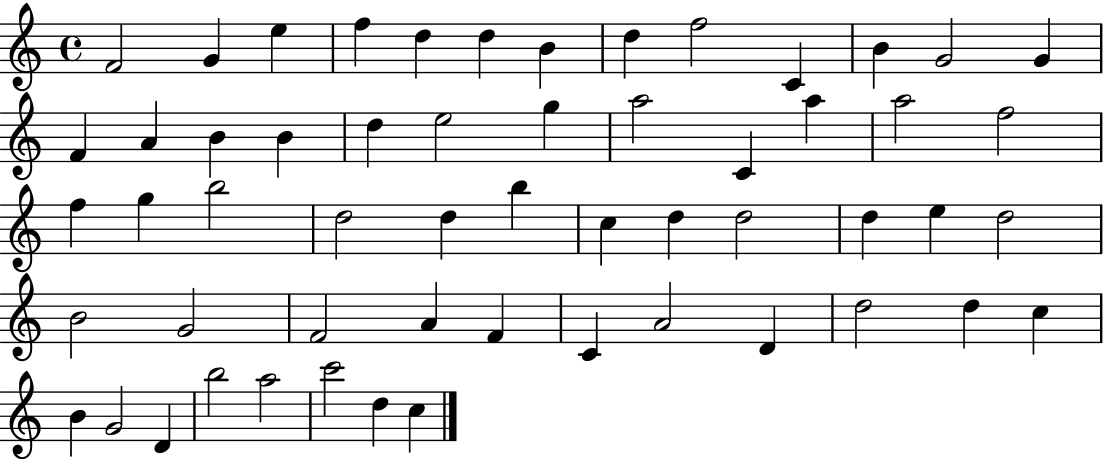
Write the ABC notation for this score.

X:1
T:
M:C
L:1/8
K:C
F4 G2 e2 | f2 d2 d2 B2 | d2 f4 C2 | B2 G4 G2 |
F2 A2 B2 B2 | d2 e4 g2 | a4 C2 a2 | a4 f4 |
f2 g2 b4 | d4 d2 b2 | c2 d2 d4 | d2 e2 d4 |
B4 G4 | F4 A2 F2 | C2 A4 D2 | d4 d2 c2 |
B2 G4 D2 | b4 a4 | c'4 d2 c2 |]